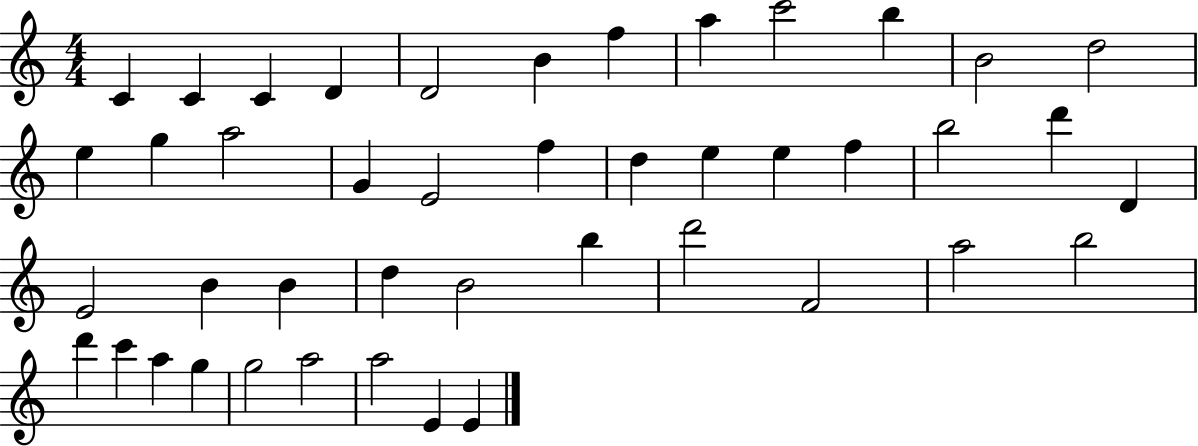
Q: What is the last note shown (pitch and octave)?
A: E4